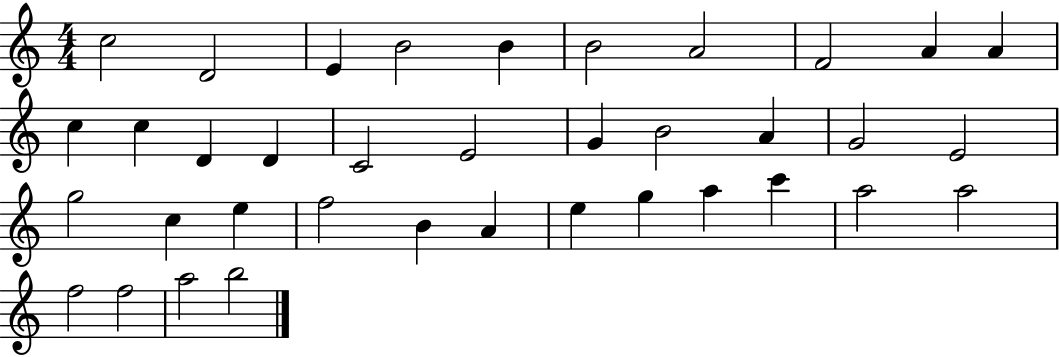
C5/h D4/h E4/q B4/h B4/q B4/h A4/h F4/h A4/q A4/q C5/q C5/q D4/q D4/q C4/h E4/h G4/q B4/h A4/q G4/h E4/h G5/h C5/q E5/q F5/h B4/q A4/q E5/q G5/q A5/q C6/q A5/h A5/h F5/h F5/h A5/h B5/h